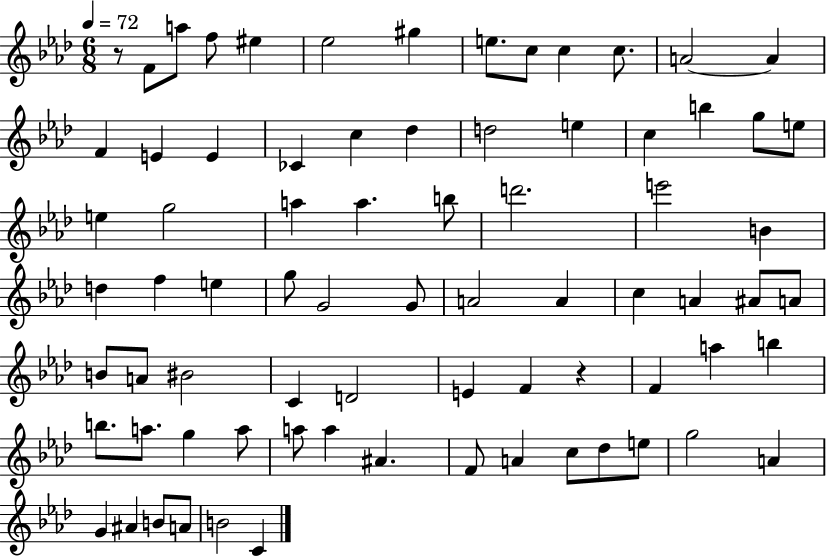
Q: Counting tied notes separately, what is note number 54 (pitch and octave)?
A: B5